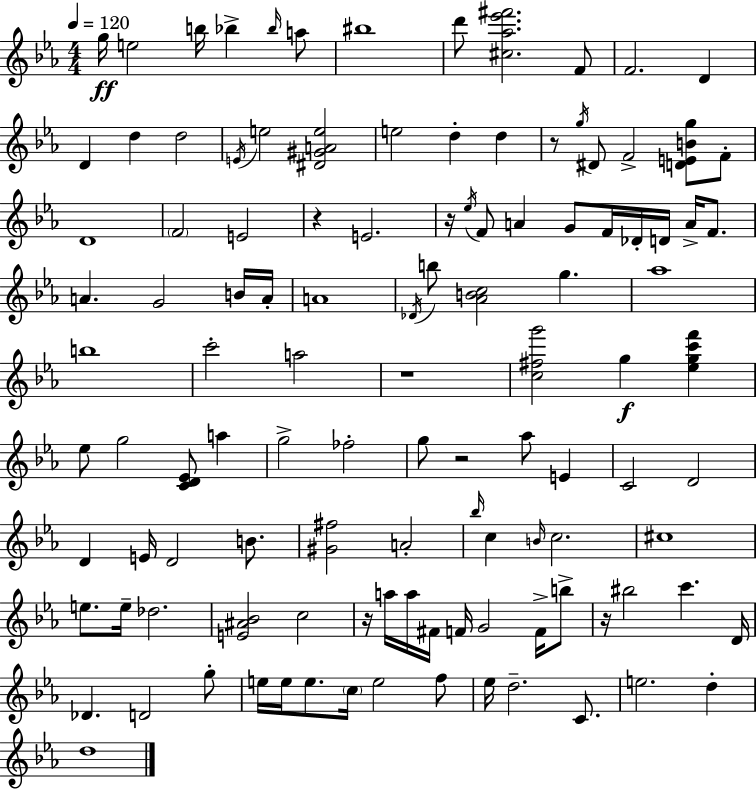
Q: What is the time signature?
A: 4/4